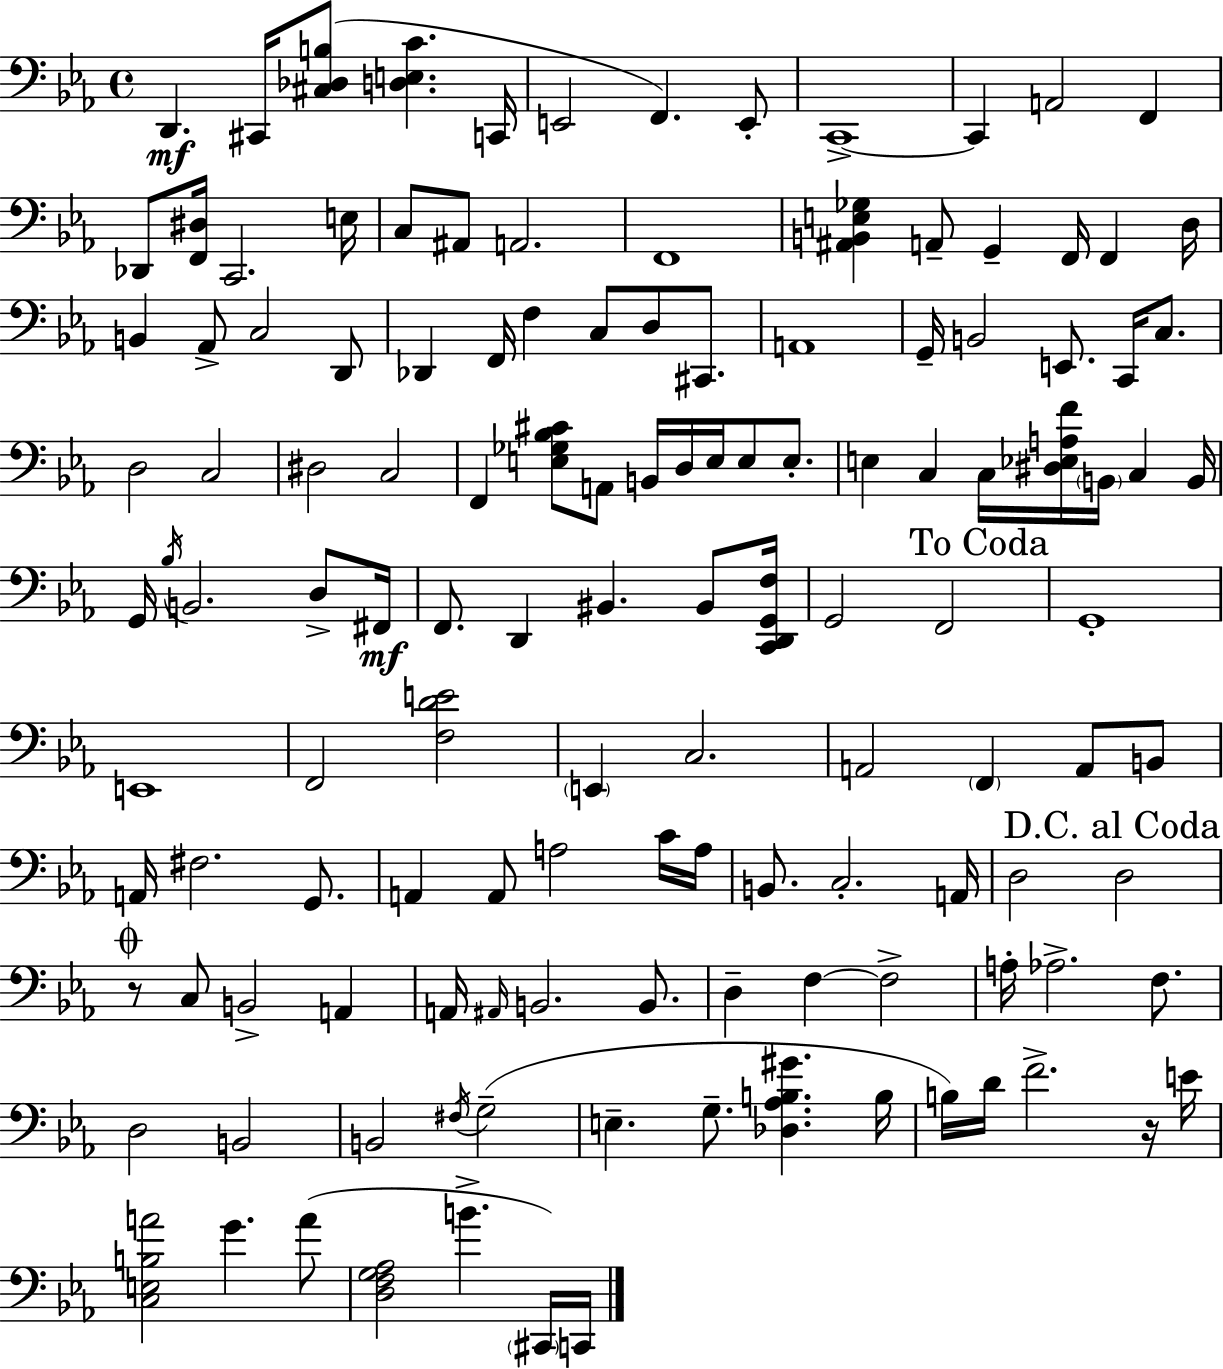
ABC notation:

X:1
T:
M:C
L:1/8
K:Cm clef=bass
!mf!D,,3 ^C,,/2 ([^C,_D,=B,] [=D,=E,=C]3 =C,,/2 | =E,,4 F,,3) .=E,, | !accent!C,,8- | C,,2 =A,,4 F,,2 |
_D,, [F,,^D,]/2 C,,6 =E,/2 | C, ^A,, =A,,6 | F,,8 | [^A,,=B,,=E,_G,]2 !tenuto!=A,, !tenuto!=G,,2 F,,/2 F,,2 D,/2 |
=B,,2 !accent!A,, C,4 D,, | _D,,2 F,,/2 F,2 C, =D, ^C,,3/2 | =A,,8 | !tenuto!G,,/2 =B,,4 =E,,3/2 C,,/2 C,3/2 |
D,4 C,4 | ^D,4 C,4 | F,,2 [=E,_G,B,^C] =A,, =B,,/2 D,/2 =E,/2 =E, .=E,3/2 | =E,2 C,2 C,/2 [^D,_E,=A,F]/2 =B,,/2 C,2 =B,,/2 |
G,,/2 {/B,/2} =B,,6 !accent!D, !mf!^F,,/2 | F,,3/2 D,,2 ^B,,3 ^B,, [C,,D,,G,,F,]/2 | G,,4 F,,4 "^To Coda"| .G,,8 |
=E,,8 | F,,4 [F,D=E]4 | =E,,2 C,6 | =A,,4 F,,2 =A,, =B,, |
=A,,/2 ^F,6 G,,3/2 | =A,,2 =A,, =A,4 C/2 =A,/2 | =B,,3/2 .C,6 =A,,/2 | D,4 D,4 "^D.C. al Coda"|
!coda!z C, !accent!=B,,4 =A,,2 | =A,,/2 {^A,,/2} =B,,6 =B,,3/2 | !tenuto!D,2 F,2- !accent!F,4 | .=A,/2 !accent!_A,6 F,3/2 |
D,4 =B,,4 | =B,,4 {/^F,/2} (!tenuto!G,4 | !tenuto!=E,3 !tenuto!G,3/2 [_D,A,=B,^G]3 =B,/2 | =B,/2) D/2 !accent!F6 z/2 =E/2 |
[C,=E,=B,=A]4 G3 (=A | [D,F,G,A,]4 !accent!=B3 ^C,,/2) =C,,/2 |]